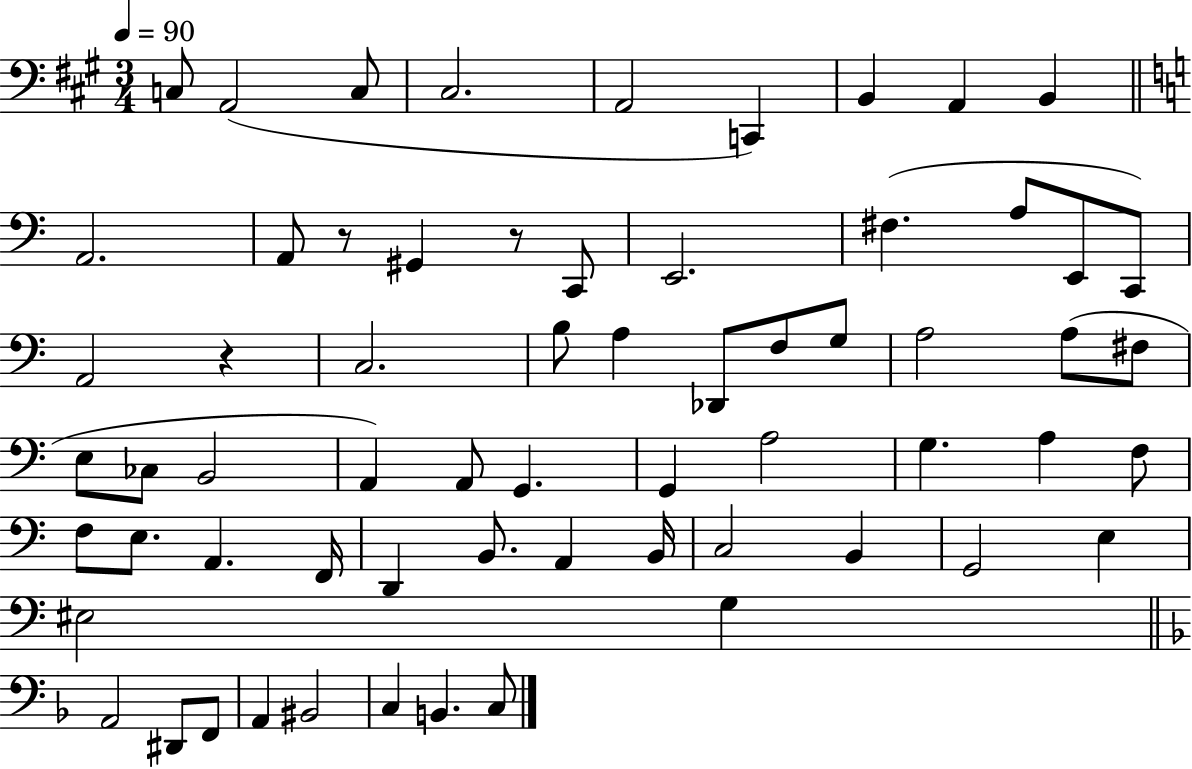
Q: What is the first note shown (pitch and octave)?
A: C3